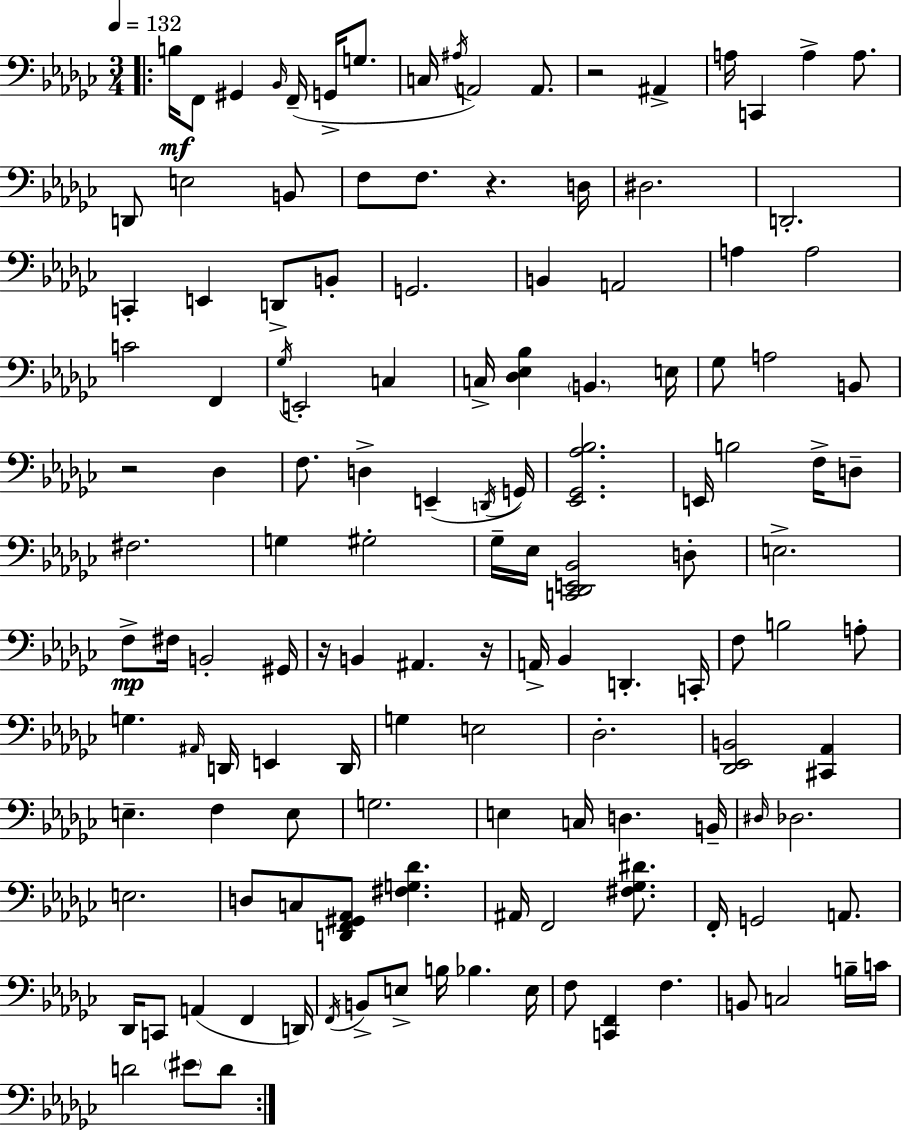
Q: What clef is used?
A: bass